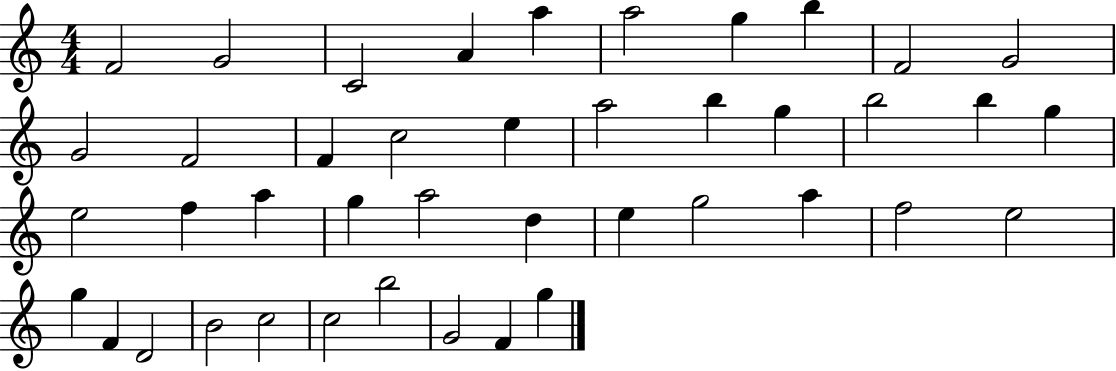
F4/h G4/h C4/h A4/q A5/q A5/h G5/q B5/q F4/h G4/h G4/h F4/h F4/q C5/h E5/q A5/h B5/q G5/q B5/h B5/q G5/q E5/h F5/q A5/q G5/q A5/h D5/q E5/q G5/h A5/q F5/h E5/h G5/q F4/q D4/h B4/h C5/h C5/h B5/h G4/h F4/q G5/q